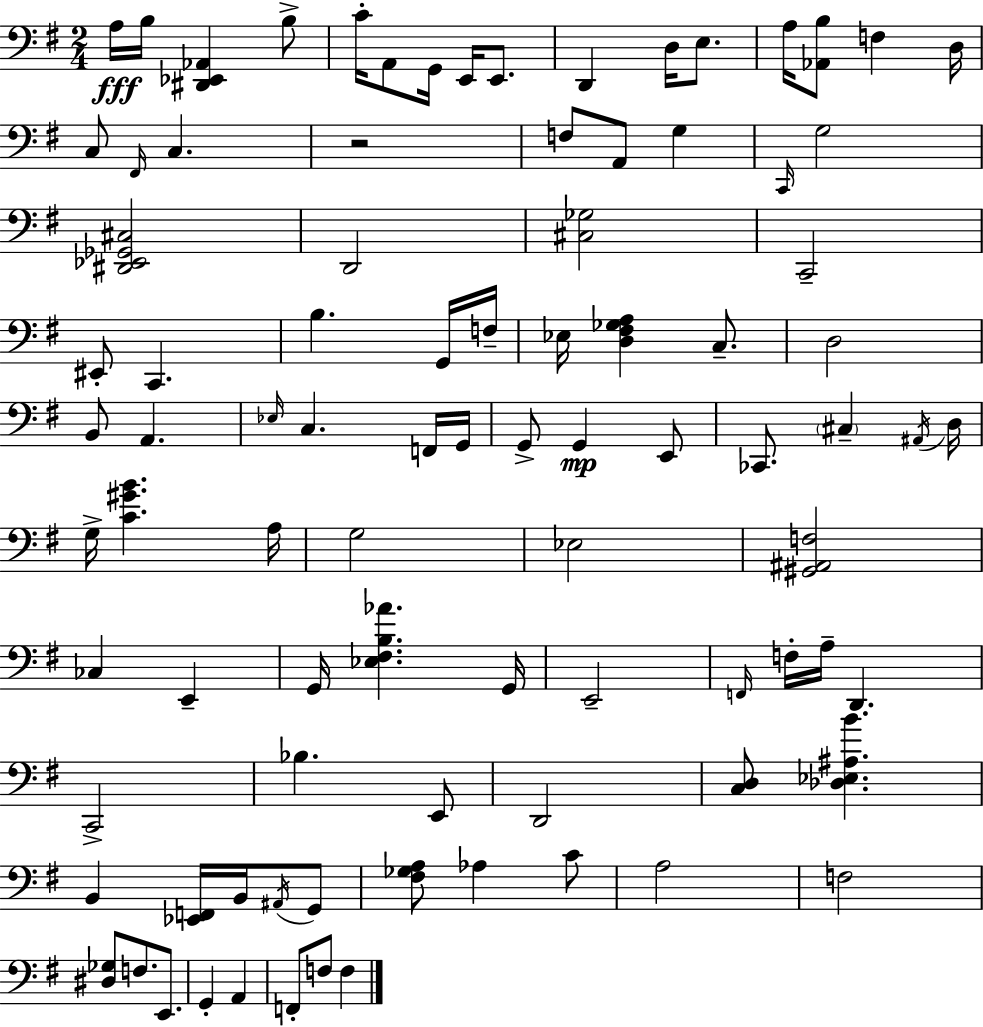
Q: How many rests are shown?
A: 1